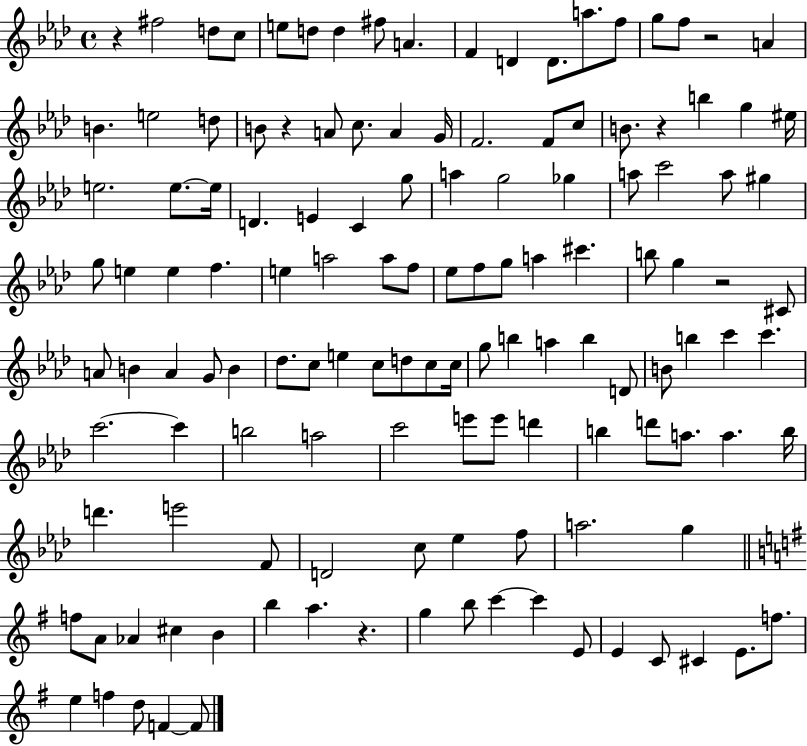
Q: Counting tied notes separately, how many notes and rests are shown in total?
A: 132